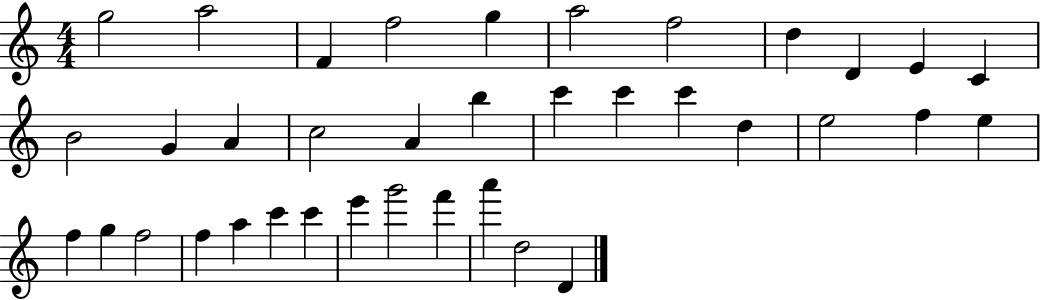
{
  \clef treble
  \numericTimeSignature
  \time 4/4
  \key c \major
  g''2 a''2 | f'4 f''2 g''4 | a''2 f''2 | d''4 d'4 e'4 c'4 | \break b'2 g'4 a'4 | c''2 a'4 b''4 | c'''4 c'''4 c'''4 d''4 | e''2 f''4 e''4 | \break f''4 g''4 f''2 | f''4 a''4 c'''4 c'''4 | e'''4 g'''2 f'''4 | a'''4 d''2 d'4 | \break \bar "|."
}